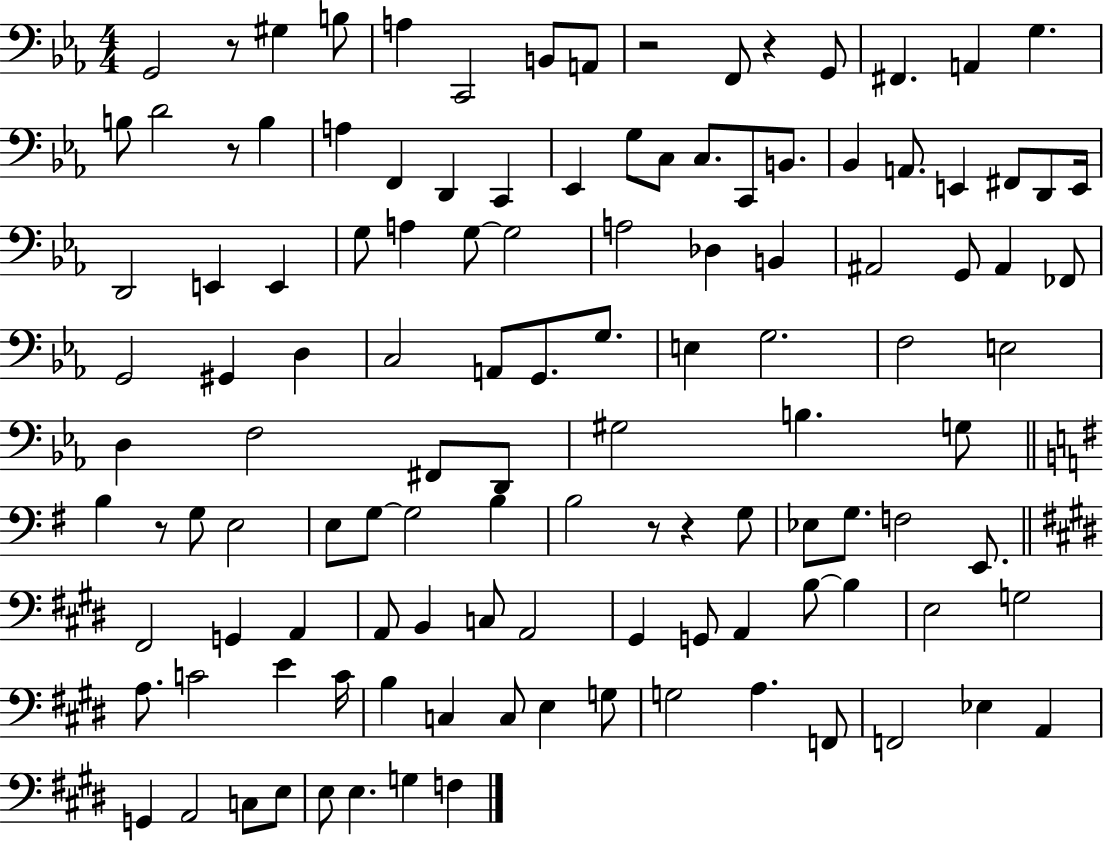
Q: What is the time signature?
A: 4/4